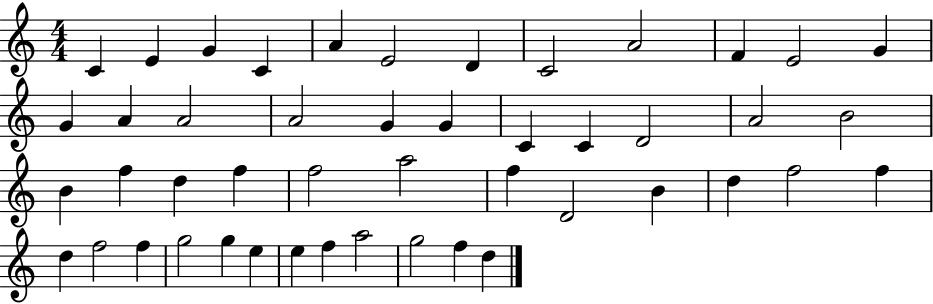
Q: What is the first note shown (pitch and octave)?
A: C4